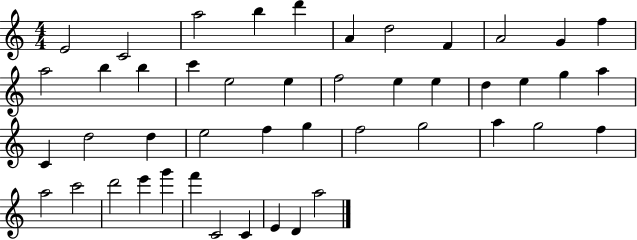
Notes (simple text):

E4/h C4/h A5/h B5/q D6/q A4/q D5/h F4/q A4/h G4/q F5/q A5/h B5/q B5/q C6/q E5/h E5/q F5/h E5/q E5/q D5/q E5/q G5/q A5/q C4/q D5/h D5/q E5/h F5/q G5/q F5/h G5/h A5/q G5/h F5/q A5/h C6/h D6/h E6/q G6/q F6/q C4/h C4/q E4/q D4/q A5/h